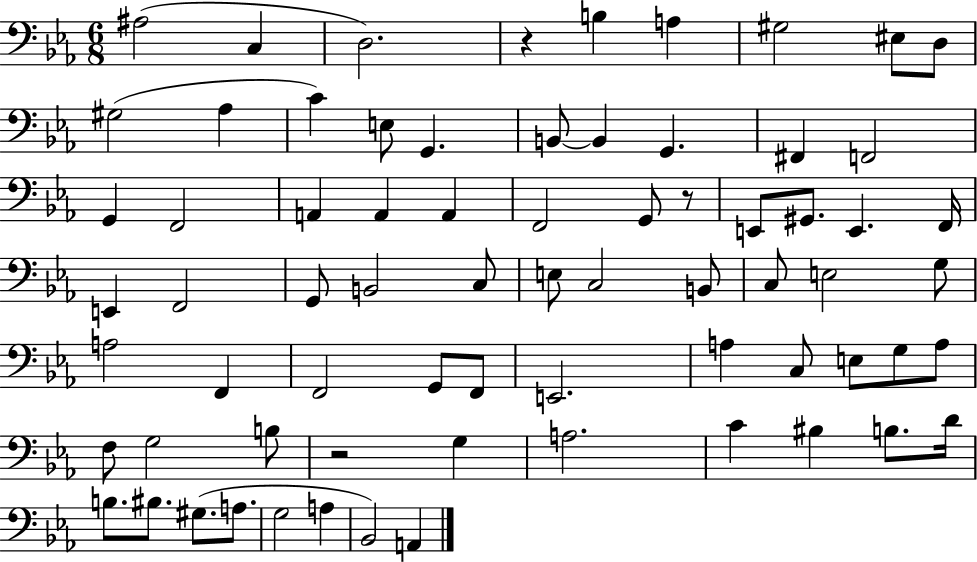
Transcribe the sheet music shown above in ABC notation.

X:1
T:
M:6/8
L:1/8
K:Eb clef=bass
(^A,4 C,2 | D,6) | z2 =B,2 =A,2 | ^G,4 ^E, D, |
(^G,4 A,2 | C2) =E, G,,3 | =B,,- =B,,2 G,,3 | ^F,,2 =F,,4 |
G,,2 F,,4 | =A,,2 =A,,2 =A,,2 | F,,4 G,, z | =E,, ^G,,3/2 =E,,3 F,,/2 |
=E,,2 F,,4 | G,, =B,,4 C, | =E, C,4 =B,, | C, =E,4 G, |
=A,4 F,,2 | F,,4 G,, F,, | =E,,6 | =A,2 C, =E, G, =A, |
F, G,4 =B, | z4 G,2 | =A,6 | C2 ^B,2 =B,3/2 D/2 |
=B,3/2 ^B,3/2 (^G,3/2 =A,3/2 | G,4 =A,2 | B,,4) =A,,2 |]